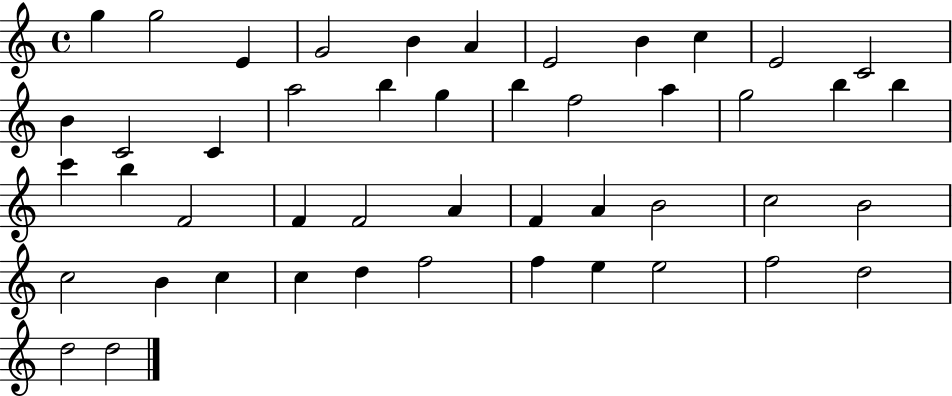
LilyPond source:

{
  \clef treble
  \time 4/4
  \defaultTimeSignature
  \key c \major
  g''4 g''2 e'4 | g'2 b'4 a'4 | e'2 b'4 c''4 | e'2 c'2 | \break b'4 c'2 c'4 | a''2 b''4 g''4 | b''4 f''2 a''4 | g''2 b''4 b''4 | \break c'''4 b''4 f'2 | f'4 f'2 a'4 | f'4 a'4 b'2 | c''2 b'2 | \break c''2 b'4 c''4 | c''4 d''4 f''2 | f''4 e''4 e''2 | f''2 d''2 | \break d''2 d''2 | \bar "|."
}